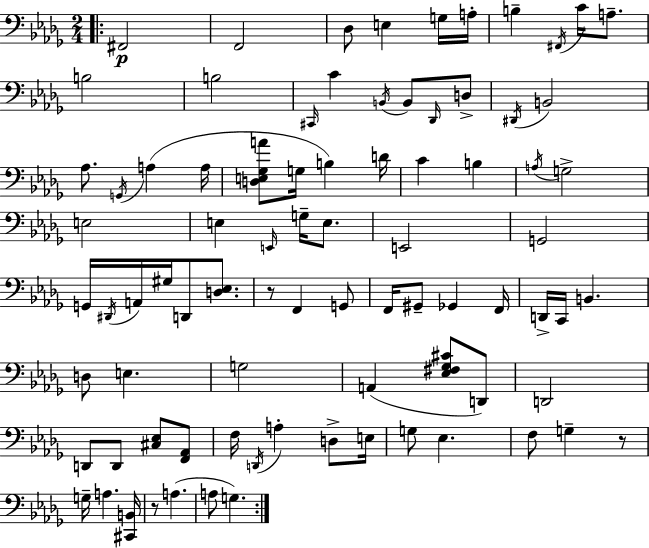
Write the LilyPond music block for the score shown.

{
  \clef bass
  \numericTimeSignature
  \time 2/4
  \key bes \minor
  \repeat volta 2 { \bar ".|:" fis,2\p | f,2 | des8 e4 g16 a16-. | b4-- \acciaccatura { fis,16 } c'16 a8.-- | \break b2 | b2 | \grace { cis,16 } c'4 \acciaccatura { b,16 } b,8 \grace { des,16 } d8-> | \acciaccatura { dis,16 } b,2 | \break aes8. \acciaccatura { g,16 } a4( a16 | <d e ges a'>8 g16 b4) d'16 | c'4 b4 | \acciaccatura { a16 } g2-> | \break e2 | e4 \grace { e,16 } g16-- e8. | e,2 | g,2 | \break g,16 \acciaccatura { dis,16 } a,16 gis16 d,8 <d ees>8. | r8 f,4 g,8 | f,16 gis,8-- ges,4 f,16 | d,16-> c,16 b,4. | \break d8 e4. | g2 | a,4( <ees fis ges cis'>8 d,8) | d,2 | \break d,8 d,8 <cis ees>8 <f, aes,>8 | f16 \acciaccatura { d,16 } a4-. d8-> e16 | g8 ees4. | f8 g4-- r8 | \break g16-- a4. <cis, b,>16 | r8 a4.( | a8 g4.) | }
}